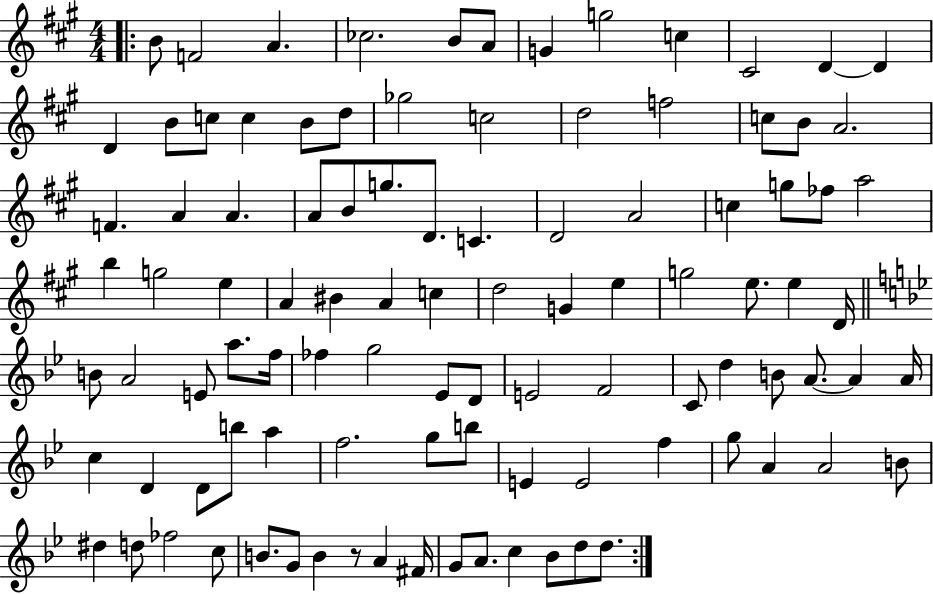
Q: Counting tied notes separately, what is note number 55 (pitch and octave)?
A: A4